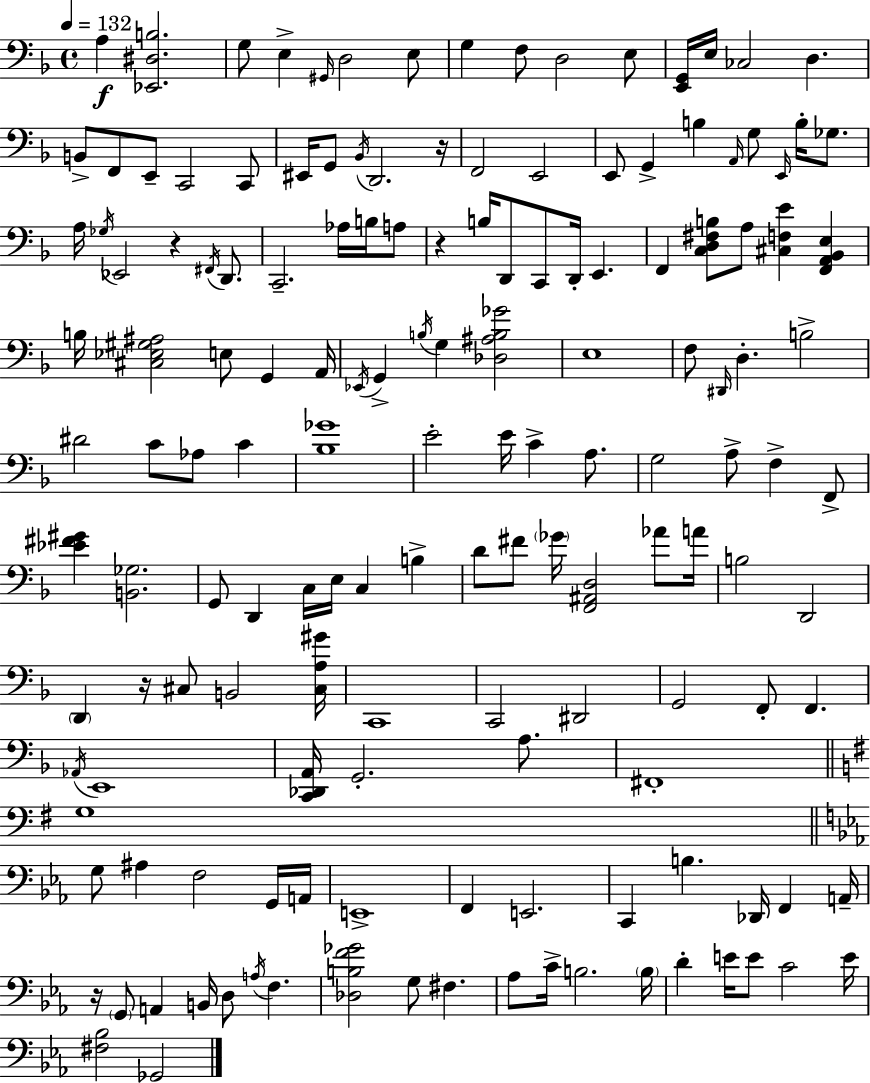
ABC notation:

X:1
T:
M:C
L:1/8
Q:1/4=132
K:Dm clef=bass
!f!A,2 [_E,,^D,=B,]6 | G, !accent!E,2 {^G,,/2} D,4 E, | G,2 F, D,4 E, | [E,,G,,]/2 E,/2 _C,4 D,3 |
!accent!=B,, F,, !tenuto!E,, C,,4 C,, | ^E,,/2 G,, {/B,,/2} D,,6 z/2 | F,,4 E,,4 | E,, !accent!G,,2 =B,2 {A,,/2} G, {E,,/2} .=B,/2 _G,3/2 |
A,/2 {/_G,/2} _E,,4 z2 {/^F,,/2} D,,3/2 | !tenuto!C,,6 _A,/2 =B,/2 =A, | z2 =B,/2 D,, C,, .D,,/2 E,,3 | F,,2 [C,D,^F,=B,] A, [^C,=F,E]2 [=F,,A,,_B,,E,]2 |
=B,/2 [^C,_E,^G,^A,]4 =E, =G,,2 =A,,/2 | {/_E,,/2} !accent!G,,2 {/=B,/2} G,2 [_D,^A,=B,_G]4 | E,8 | F, {^D,,/2} .=D,3 !accent!=B,4 |
^D4 C _A, C2 | [B,_G]8 | .E4 E/2 !accent!C2 A,3/2 | G,4 !accent!A, !accent!F,2 !accent!F,, |
[_E^F^G]2 [=B,,_G,]6 | G,, D,,2 C,/2 E,/2 C,2 !accent!=B,2 | D ^F _G/2 [=F,,^A,,D,]4 _A =A/2 | =B,4 D,,4 |
D,,2 z/2 ^C, =B,,4 [^C,A,^G]/2 | C,,8 | C,,4 ^D,,4 | G,,4 .F,, F,,3 |
{/_A,,/2} E,,8 | [C,,_D,,A,,]/2 .G,,6 A,3/2 | .^F,,8 ||
K:G clef=bass
G,8 ||
K:Eb clef=bass
G, ^A,2 F,4 G,,/2 =A,,/2 | !accent!=E,,8 | F,,2 =E,,6 | C,,2 =B,3 _D,,/2 F,,2 !tenuto!=A,,/2 |
z/2 G,, =A,,2 =B,,/2 D, {/=A,/2} F,3 | [_D,=B,F_G]4 =G, ^F,3 | A, !accent!C/2 =B,6 =B,/2 | .D2 =E/2 =E C4 =E/2 |
[^F,B,]4 _G,,4 |]